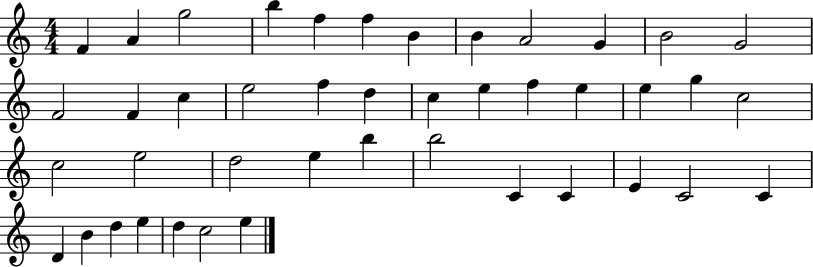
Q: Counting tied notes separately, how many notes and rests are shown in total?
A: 43